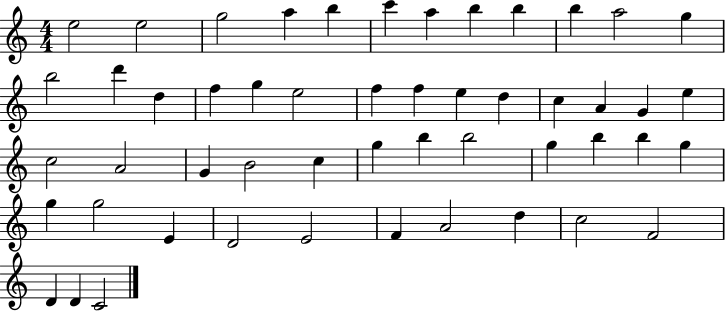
{
  \clef treble
  \numericTimeSignature
  \time 4/4
  \key c \major
  e''2 e''2 | g''2 a''4 b''4 | c'''4 a''4 b''4 b''4 | b''4 a''2 g''4 | \break b''2 d'''4 d''4 | f''4 g''4 e''2 | f''4 f''4 e''4 d''4 | c''4 a'4 g'4 e''4 | \break c''2 a'2 | g'4 b'2 c''4 | g''4 b''4 b''2 | g''4 b''4 b''4 g''4 | \break g''4 g''2 e'4 | d'2 e'2 | f'4 a'2 d''4 | c''2 f'2 | \break d'4 d'4 c'2 | \bar "|."
}